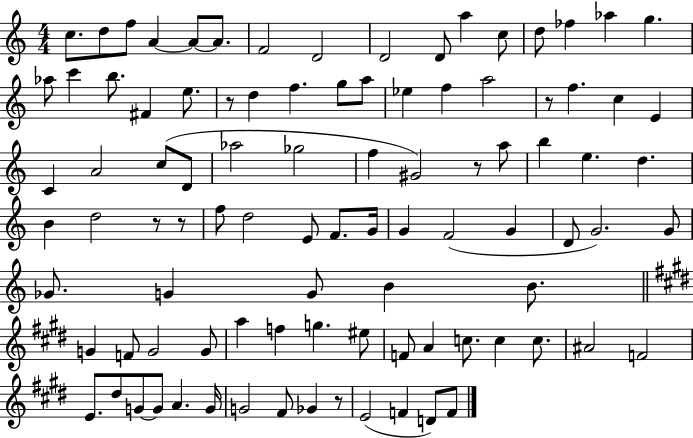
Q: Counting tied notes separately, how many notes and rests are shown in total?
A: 95